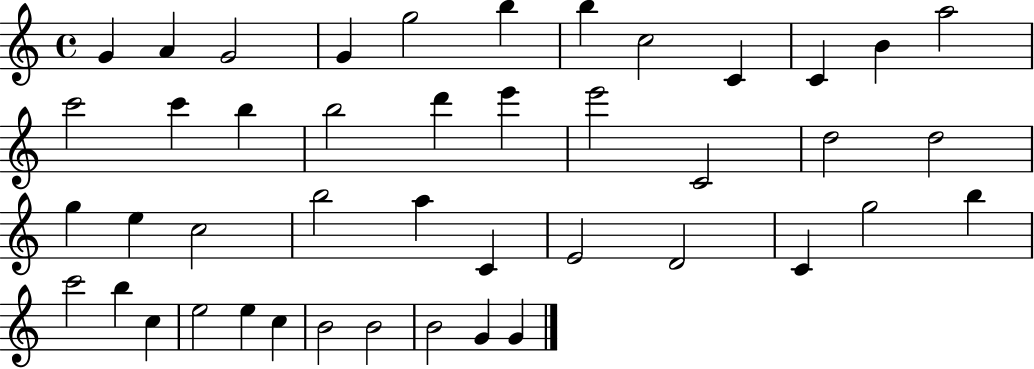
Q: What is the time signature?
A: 4/4